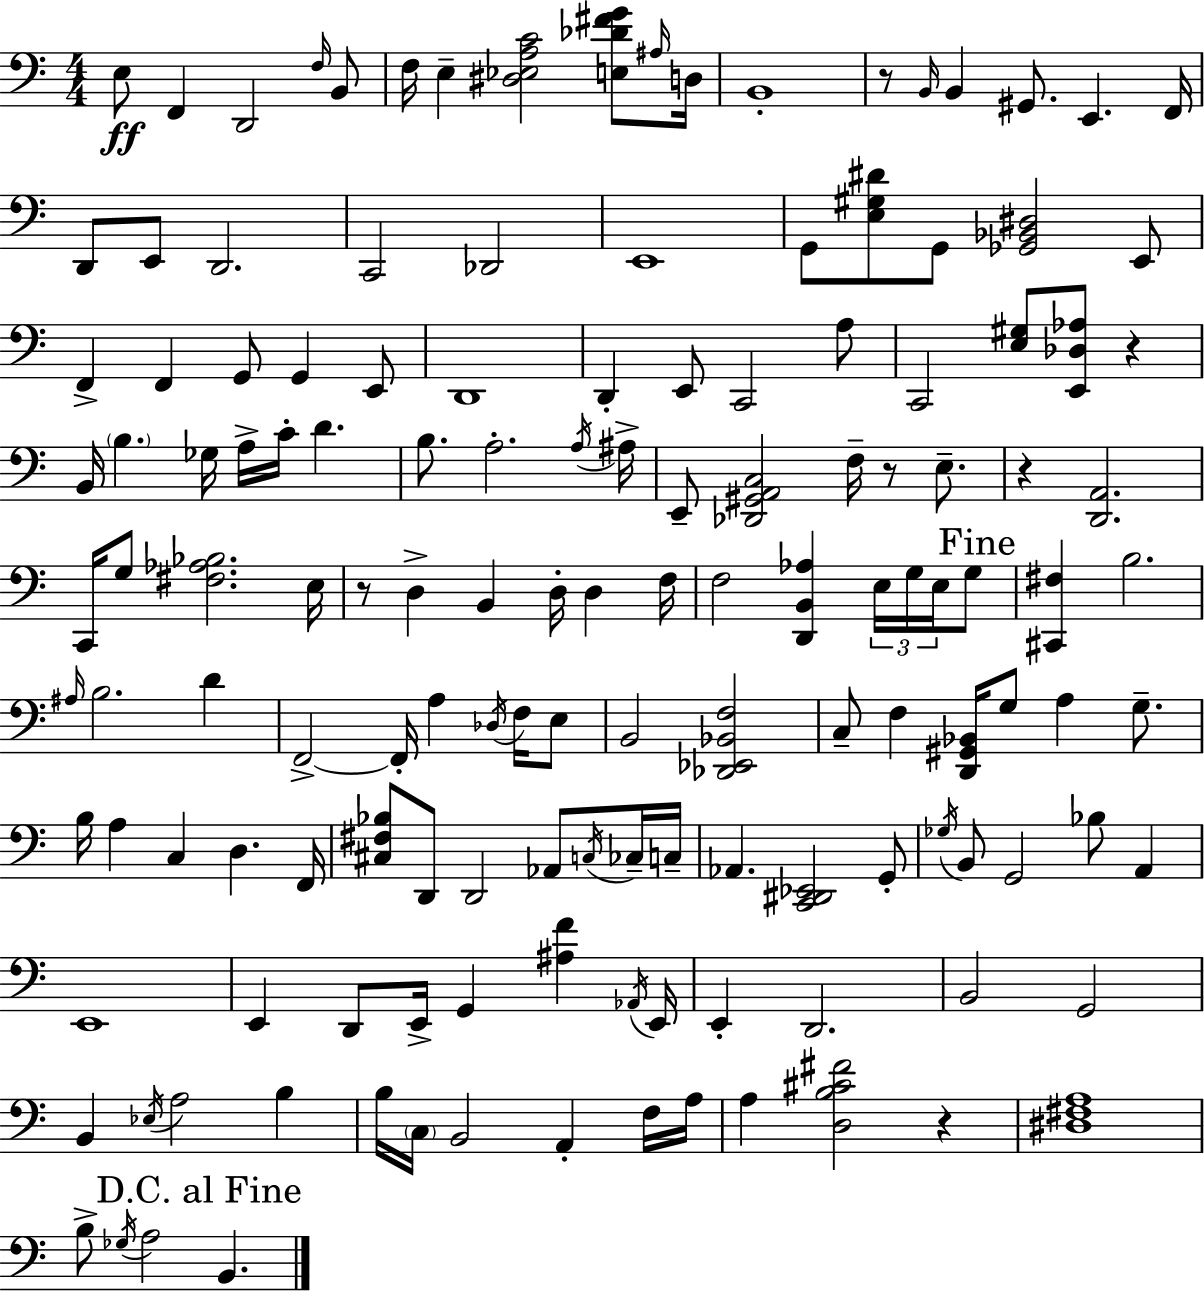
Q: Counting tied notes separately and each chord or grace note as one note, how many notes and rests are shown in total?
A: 145